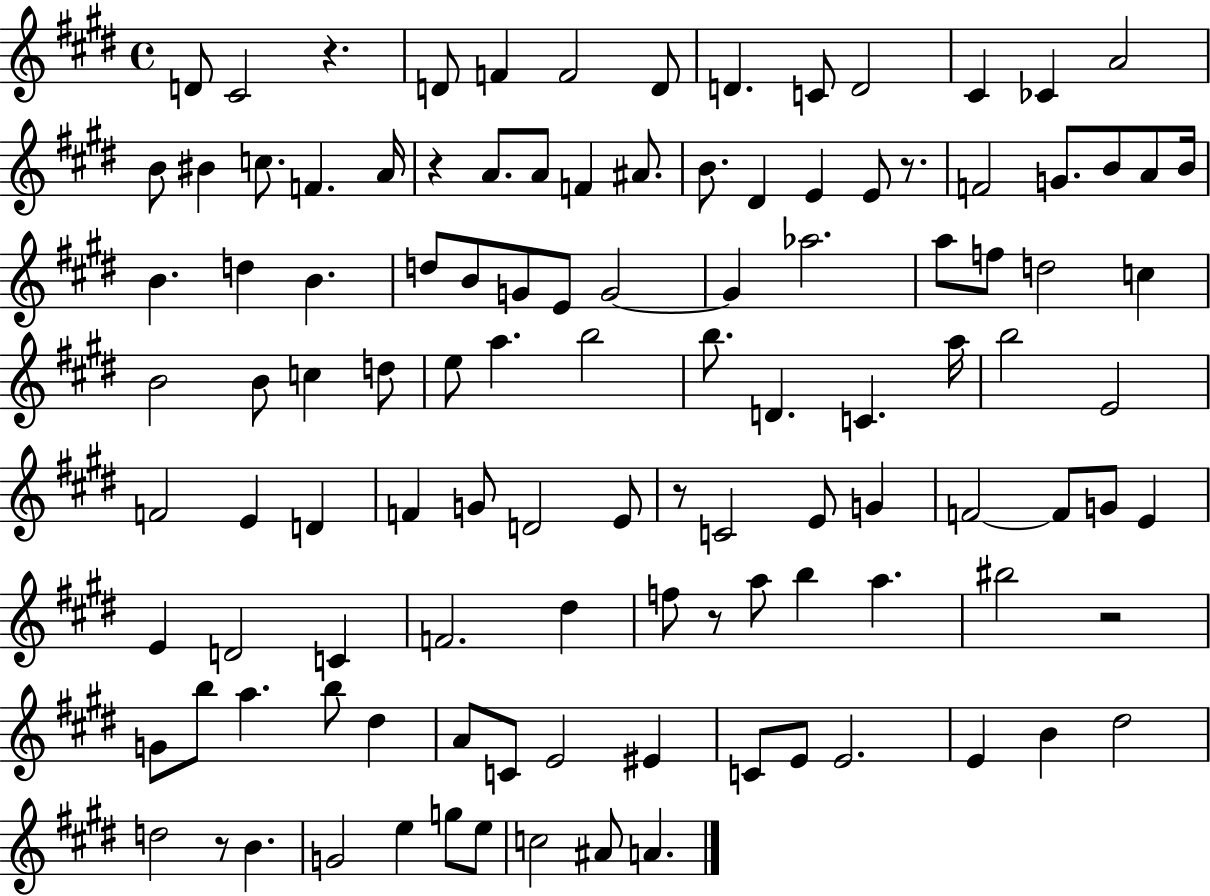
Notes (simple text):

D4/e C#4/h R/q. D4/e F4/q F4/h D4/e D4/q. C4/e D4/h C#4/q Cb4/q A4/h B4/e B#4/q C5/e. F4/q. A4/s R/q A4/e. A4/e F4/q A#4/e. B4/e. D#4/q E4/q E4/e R/e. F4/h G4/e. B4/e A4/e B4/s B4/q. D5/q B4/q. D5/e B4/e G4/e E4/e G4/h G4/q Ab5/h. A5/e F5/e D5/h C5/q B4/h B4/e C5/q D5/e E5/e A5/q. B5/h B5/e. D4/q. C4/q. A5/s B5/h E4/h F4/h E4/q D4/q F4/q G4/e D4/h E4/e R/e C4/h E4/e G4/q F4/h F4/e G4/e E4/q E4/q D4/h C4/q F4/h. D#5/q F5/e R/e A5/e B5/q A5/q. B#5/h R/h G4/e B5/e A5/q. B5/e D#5/q A4/e C4/e E4/h E#4/q C4/e E4/e E4/h. E4/q B4/q D#5/h D5/h R/e B4/q. G4/h E5/q G5/e E5/e C5/h A#4/e A4/q.